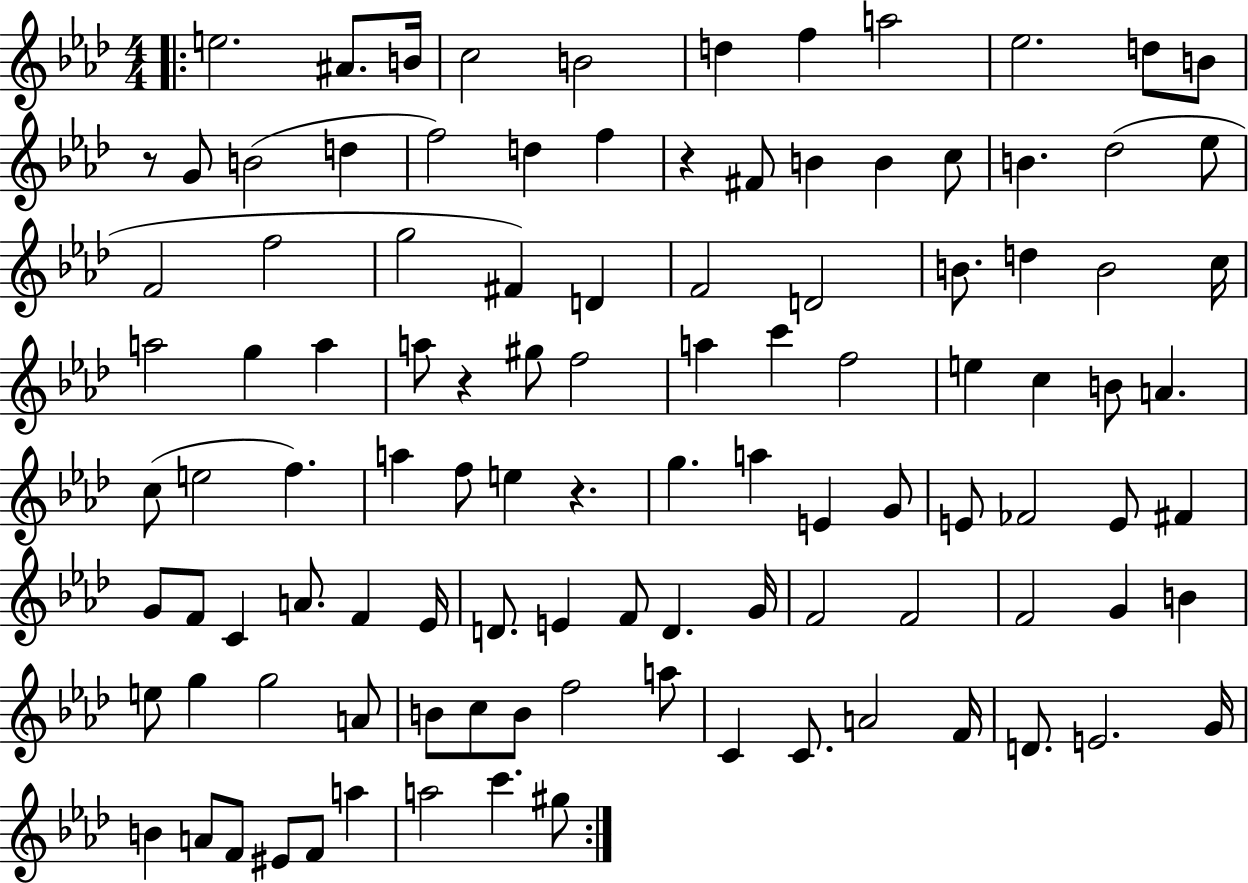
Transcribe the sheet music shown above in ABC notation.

X:1
T:
M:4/4
L:1/8
K:Ab
|: =e6 ^A3/2 =B/2 | c4 =B4 | =d2 f2 =a4 | e6 =d =B |
z G (=B4 =d2 | f4) =d2 f2 | z2 ^F =B2 =B2 c | =B3 (d4 e |
F4 f4 | g4 ^F2) =D2 | F4 =D4 | =B3/2 =d2 =B4 c/2 |
=a4 g2 =a2 | =a z2 ^g f4 | =a2 c'2 f4 | =e2 c2 =B =A3 |
(c =e4 f3) | =a2 f =e2 z3 | g3 =a2 =E2 G | =E _F4 =E ^F2 |
G F C2 =A3/2 F2 E/2 | =D3/2 =E2 F =D3 G/2 | F4 F4 | F4 G2 =B2 |
=e g2 g4 =A | =B c =B f4 =a | C2 C3/2 =A4 F/2 | =D3/2 =E6 G/2 |
=B2 =A F ^E F =a2 | =a4 c'3 ^g :|